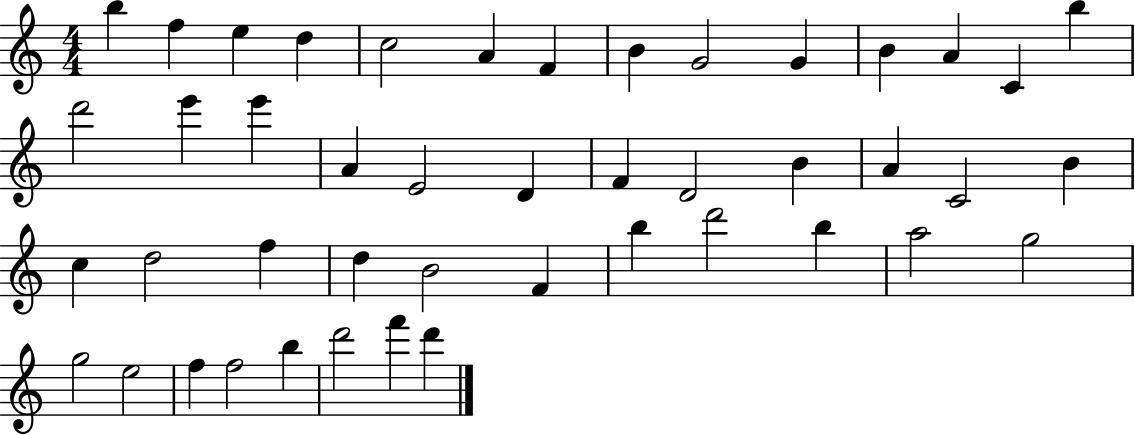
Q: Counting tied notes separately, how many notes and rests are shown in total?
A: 45